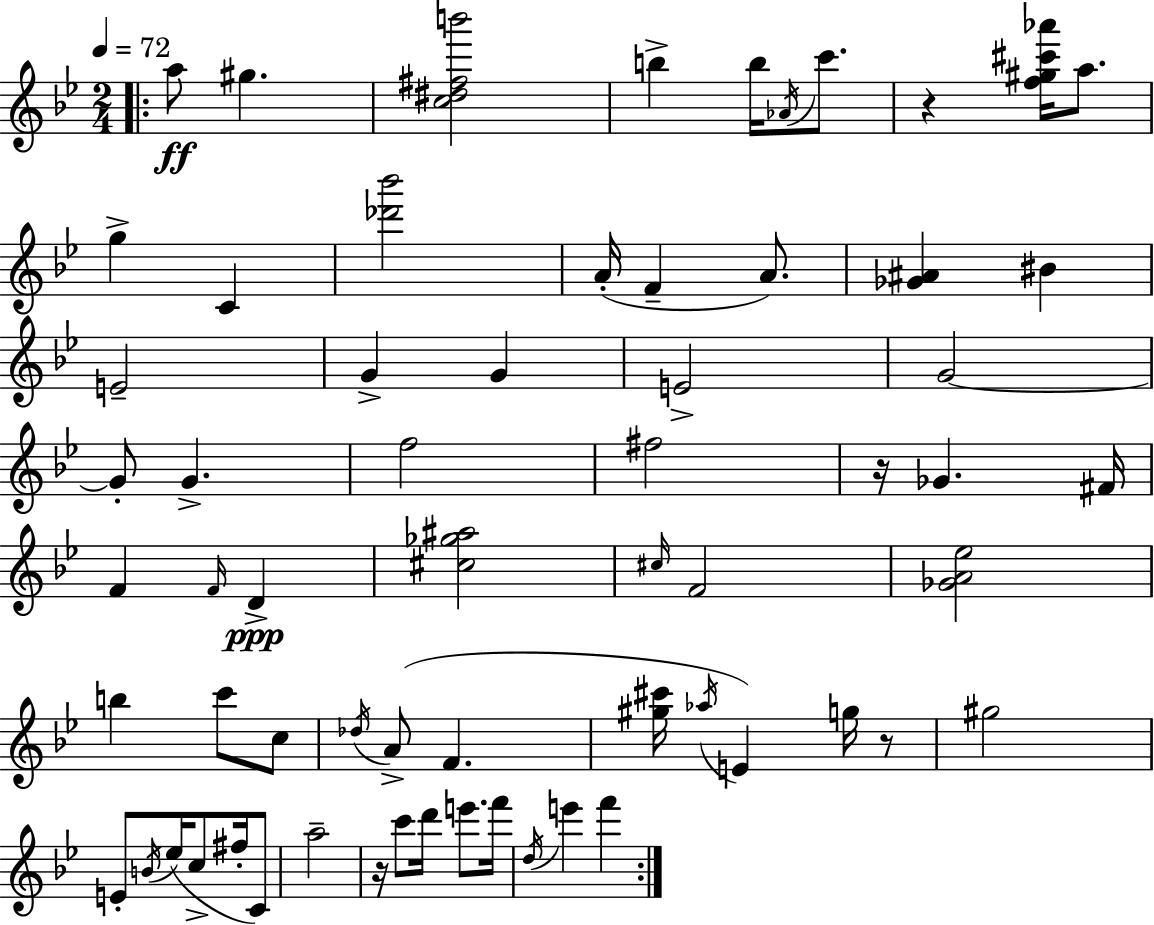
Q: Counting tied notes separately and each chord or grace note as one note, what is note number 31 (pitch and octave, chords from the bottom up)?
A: D4